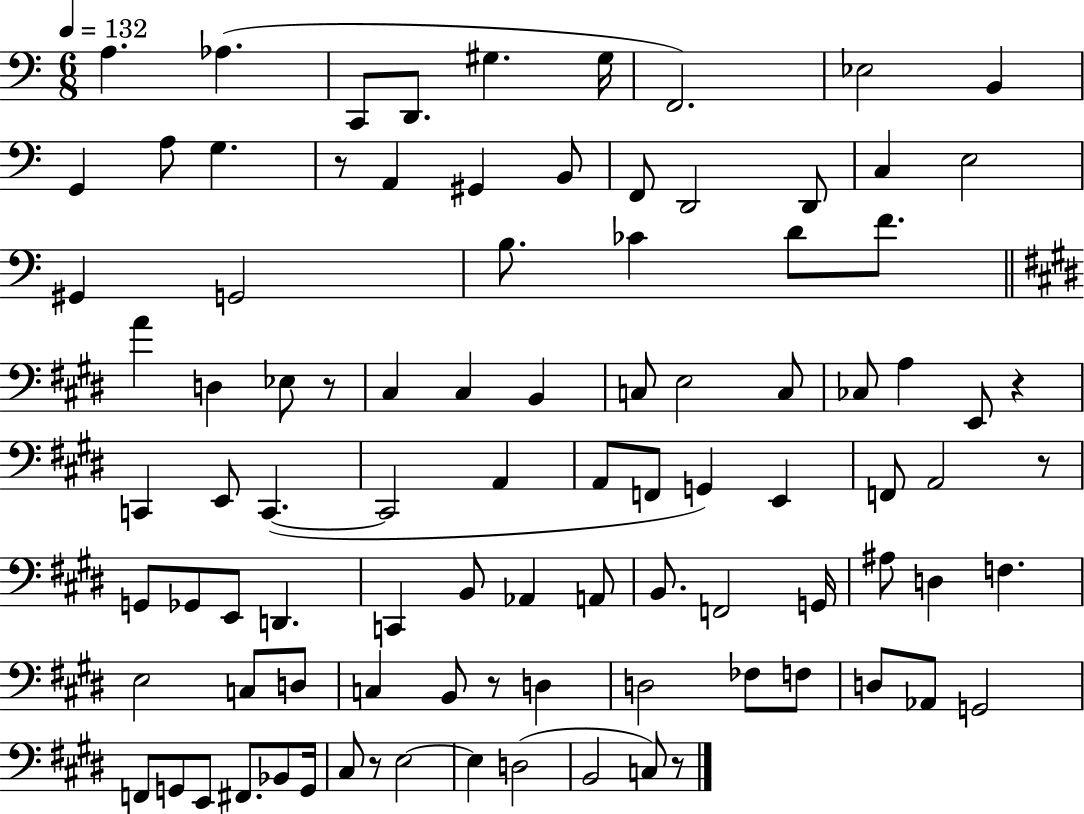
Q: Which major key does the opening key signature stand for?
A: C major